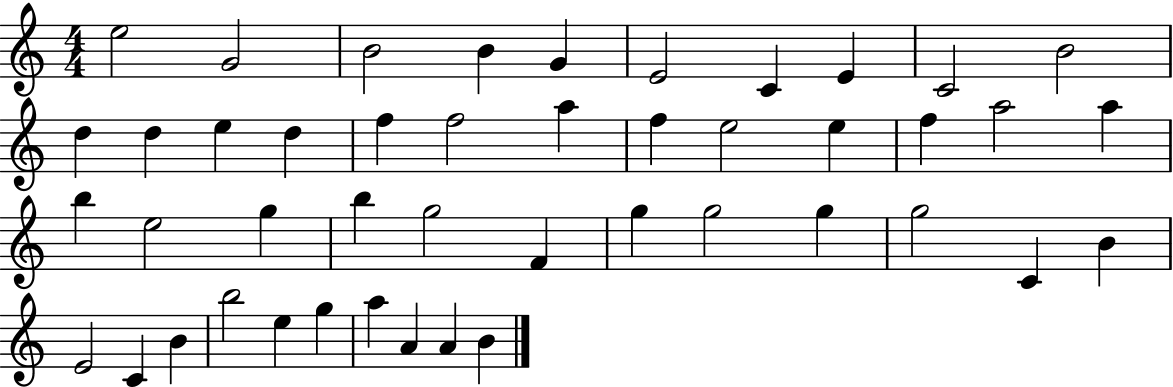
{
  \clef treble
  \numericTimeSignature
  \time 4/4
  \key c \major
  e''2 g'2 | b'2 b'4 g'4 | e'2 c'4 e'4 | c'2 b'2 | \break d''4 d''4 e''4 d''4 | f''4 f''2 a''4 | f''4 e''2 e''4 | f''4 a''2 a''4 | \break b''4 e''2 g''4 | b''4 g''2 f'4 | g''4 g''2 g''4 | g''2 c'4 b'4 | \break e'2 c'4 b'4 | b''2 e''4 g''4 | a''4 a'4 a'4 b'4 | \bar "|."
}